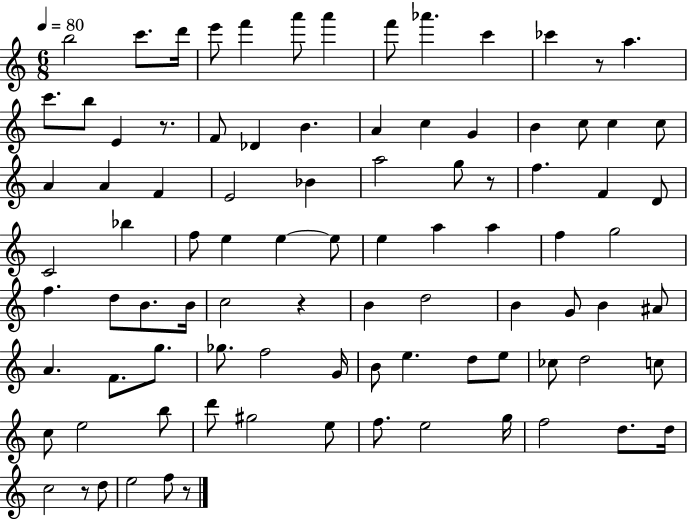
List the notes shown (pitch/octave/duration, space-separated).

B5/h C6/e. D6/s E6/e F6/q A6/e A6/q F6/e Ab6/q. C6/q Cb6/q R/e A5/q. C6/e. B5/e E4/q R/e. F4/e Db4/q B4/q. A4/q C5/q G4/q B4/q C5/e C5/q C5/e A4/q A4/q F4/q E4/h Bb4/q A5/h G5/e R/e F5/q. F4/q D4/e C4/h Bb5/q F5/e E5/q E5/q E5/e E5/q A5/q A5/q F5/q G5/h F5/q. D5/e B4/e. B4/s C5/h R/q B4/q D5/h B4/q G4/e B4/q A#4/e A4/q. F4/e. G5/e. Gb5/e. F5/h G4/s B4/e E5/q. D5/e E5/e Cb5/e D5/h C5/e C5/e E5/h B5/e D6/e G#5/h E5/e F5/e. E5/h G5/s F5/h D5/e. D5/s C5/h R/e D5/e E5/h F5/e R/e